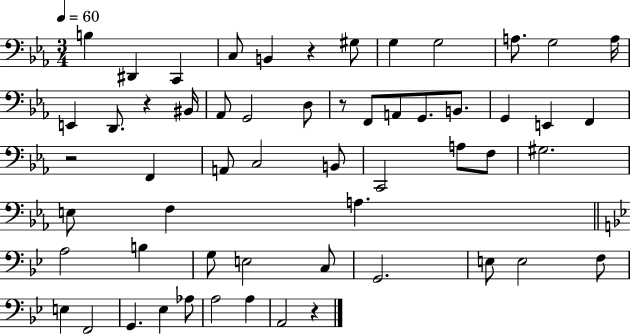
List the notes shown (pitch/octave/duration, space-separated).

B3/q D#2/q C2/q C3/e B2/q R/q G#3/e G3/q G3/h A3/e. G3/h A3/s E2/q D2/e. R/q B#2/s Ab2/e G2/h D3/e R/e F2/e A2/e G2/e. B2/e. G2/q E2/q F2/q R/h F2/q A2/e C3/h B2/e C2/h A3/e F3/e G#3/h. E3/e F3/q A3/q. A3/h B3/q G3/e E3/h C3/e G2/h. E3/e E3/h F3/e E3/q F2/h G2/q. Eb3/q Ab3/e A3/h A3/q A2/h R/q